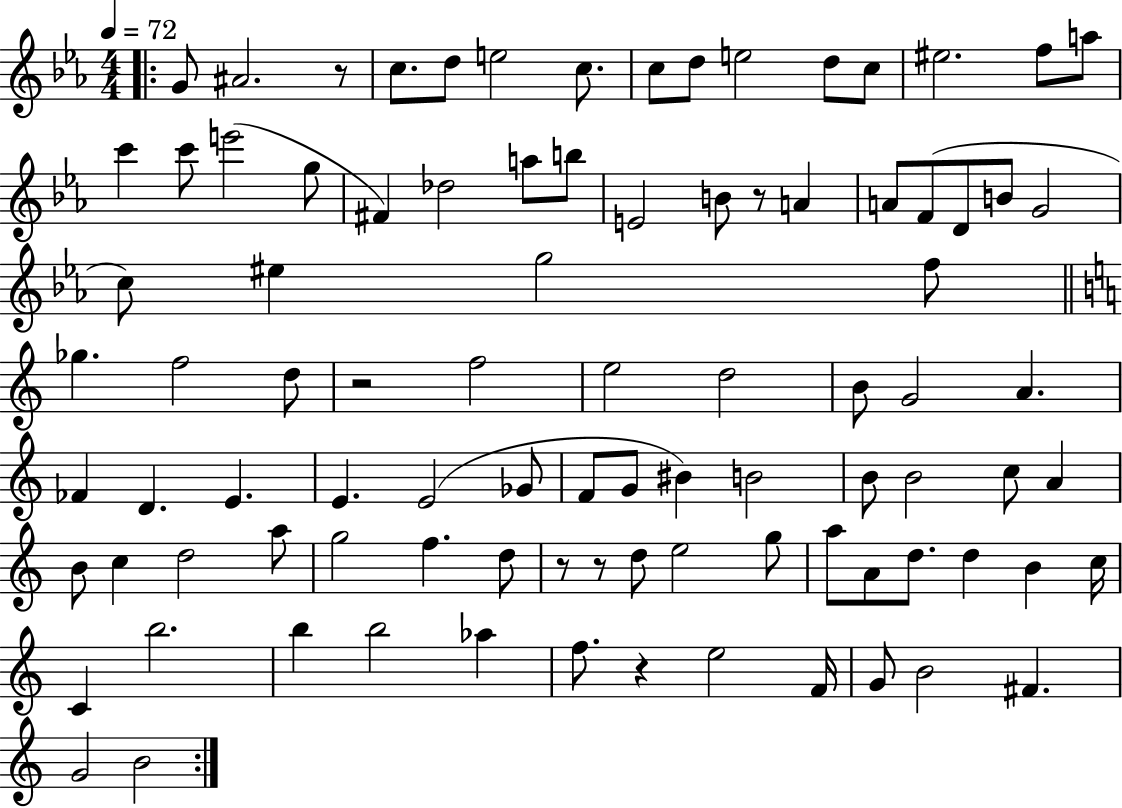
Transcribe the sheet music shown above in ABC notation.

X:1
T:
M:4/4
L:1/8
Q:1/4=72
K:Eb
|: G ^A6 z | c3/2 d =e4 c3/2 | c d =e4 d c | ^e6 f =a |
c'2 c' (=e'4 g | ^F2) _d4 =a =b | =E4 =B z =A2 | =A (F D =B G4 |
c) ^e2 g4 f ||
K:Am
_g3 f4 d | z4 f4 | e4 d4 | B G4 A3 |
_F2 D3 E3 | E3 (E4 _G | F G ^B2) =B4 | B B4 c A2 |
B c2 d4 a | g4 f3 d | z z d e4 g | a A d3/2 d2 B2 c/2 |
C2 b6 | b2 b4 _a2 | f3/2 z2 e4 F/2 | G B4 ^F3 |
G4 B4 :|